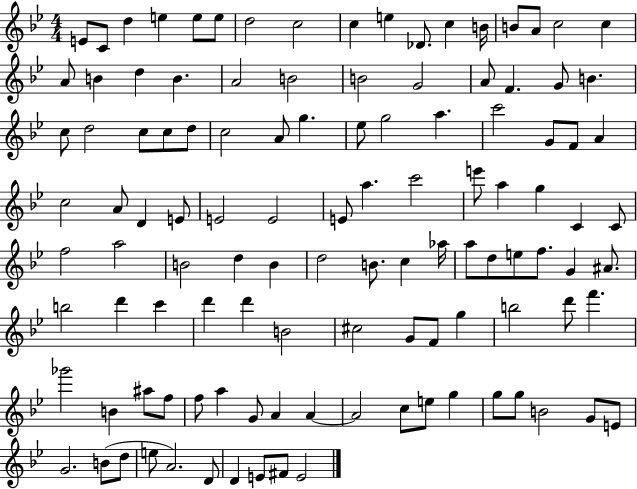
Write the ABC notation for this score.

X:1
T:
M:4/4
L:1/8
K:Bb
=E C d2 =e2 =e =e | d4 c4 | c2 =e2 _D3/2 c2 =B/2 | =B A c4 c2 |
A =B2 d2 =B3 | A4 =B4 | =B4 G4 | A F3 G =B3 |
c d4 c c d | c4 A g3 | e g4 a3 | c'4 G F A2 |
c4 A D2 =E | =E4 =E4 | =E a3 c'4 | =e' a2 g2 C2 C |
f4 a4 | =B4 d2 =B2 | d4 =B3/2 c2 _a/2 | a d =e f3/2 G2 ^A3/2 |
=b4 d'2 c'2 | d'2 d'2 =B4 | ^c4 G F g2 | =b4 d' f'3 |
_g'4 =B2 ^a f | f a2 G A2 A2- | A4 c =e g2 | g g =B4 G =E |
G6 (=B d | =e A6) D | D2 =E ^F =E4 |]